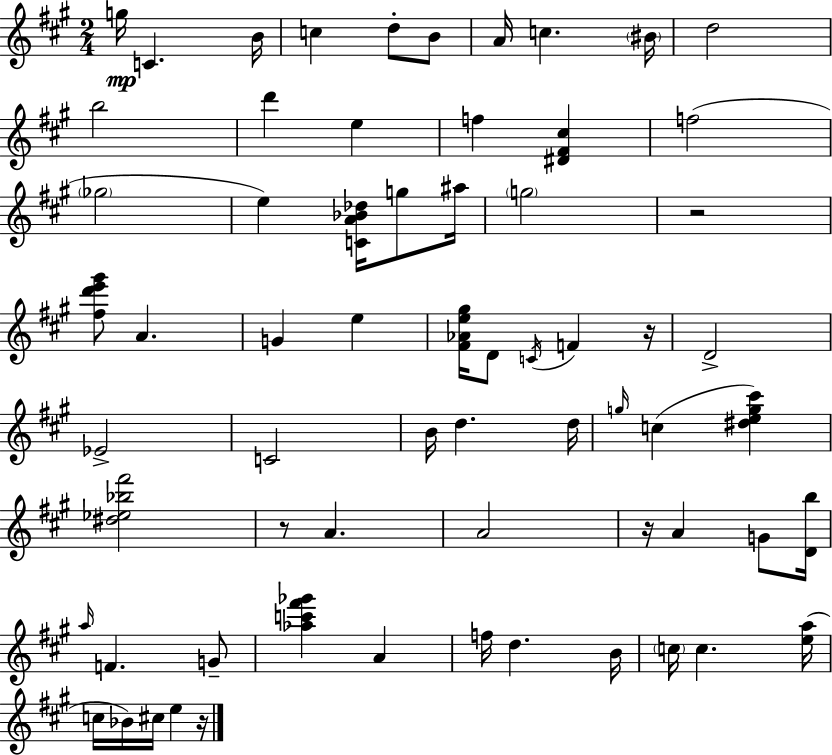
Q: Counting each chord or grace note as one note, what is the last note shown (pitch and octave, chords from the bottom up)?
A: E5